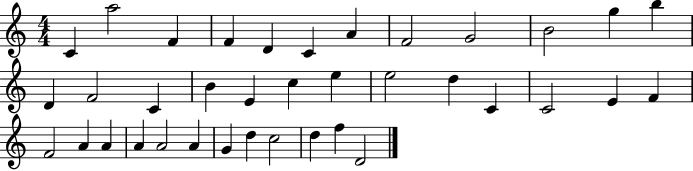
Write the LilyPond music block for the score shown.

{
  \clef treble
  \numericTimeSignature
  \time 4/4
  \key c \major
  c'4 a''2 f'4 | f'4 d'4 c'4 a'4 | f'2 g'2 | b'2 g''4 b''4 | \break d'4 f'2 c'4 | b'4 e'4 c''4 e''4 | e''2 d''4 c'4 | c'2 e'4 f'4 | \break f'2 a'4 a'4 | a'4 a'2 a'4 | g'4 d''4 c''2 | d''4 f''4 d'2 | \break \bar "|."
}